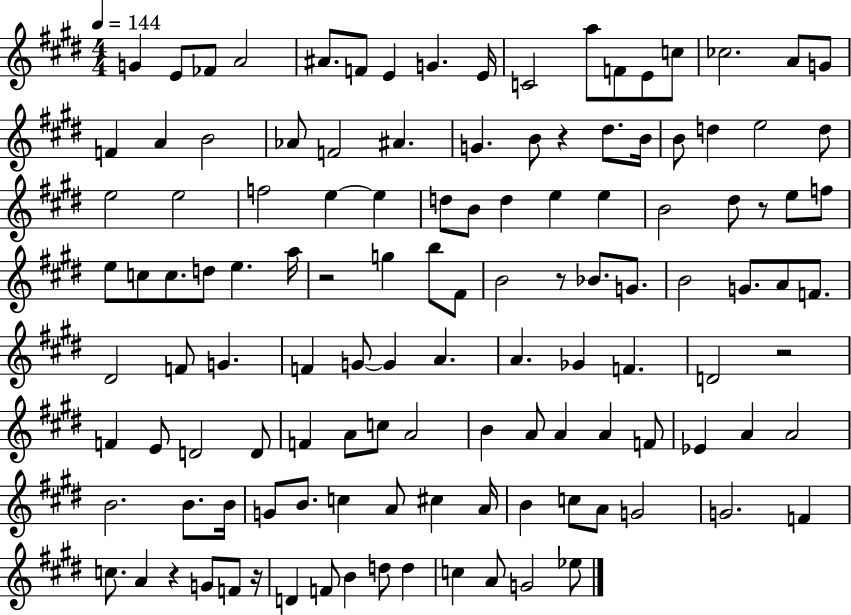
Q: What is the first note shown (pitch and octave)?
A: G4